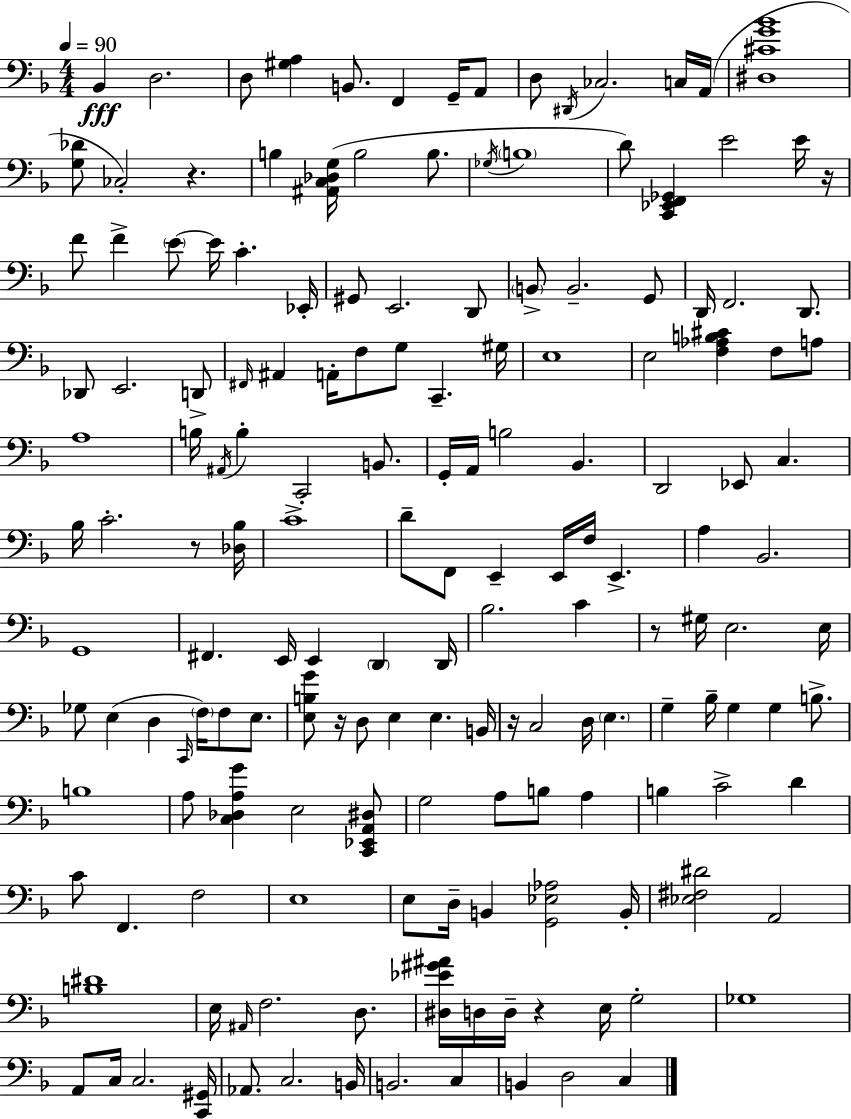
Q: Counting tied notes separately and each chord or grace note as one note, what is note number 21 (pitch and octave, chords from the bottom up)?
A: Gb3